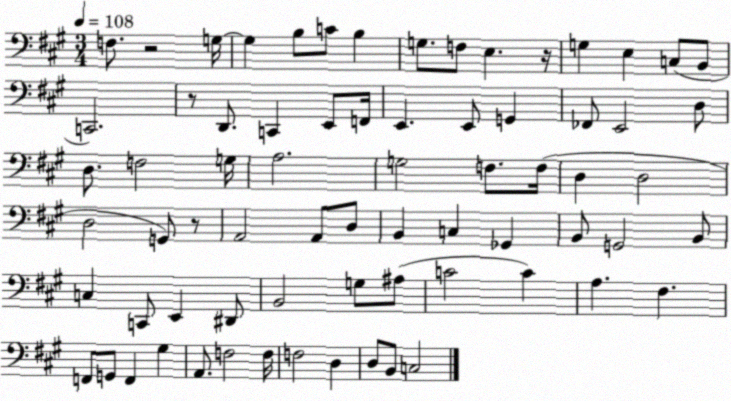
X:1
T:
M:3/4
L:1/8
Q:1/4=108
K:A clef=bass
=F,3/2 z4 =G,/2- | =G,2 B, =C B,2 | =G,3/2 =F, E,3 z/2 | =G,2 E,2 (=C, B,, |
=C,,6) | z D,,3/2 =C,,2 E,, =F,,/2 | E,,3 E,, =G,,2 | _F,, E,,4 D, |
D,3/2 =F,4 =G,/2 | A,6 | =G,4 =F,3/2 (=F,/2 | D,2 D,4 |
D,4 =G,,) z | A,,4 A,, D, | B,,2 =C,2 _G,,2 | B,, =G,,4 B,, |
=C,2 =C,, E,,2 ^D,, | B,,4 =G, (^A, | =C4 =C2) | A,3 F,3 |
=F,, =G,, =F,,2 ^G,2 | A,,3/2 =F,4 =F,/2 | =F,4 D,2 | D, B,, =C,4 |]